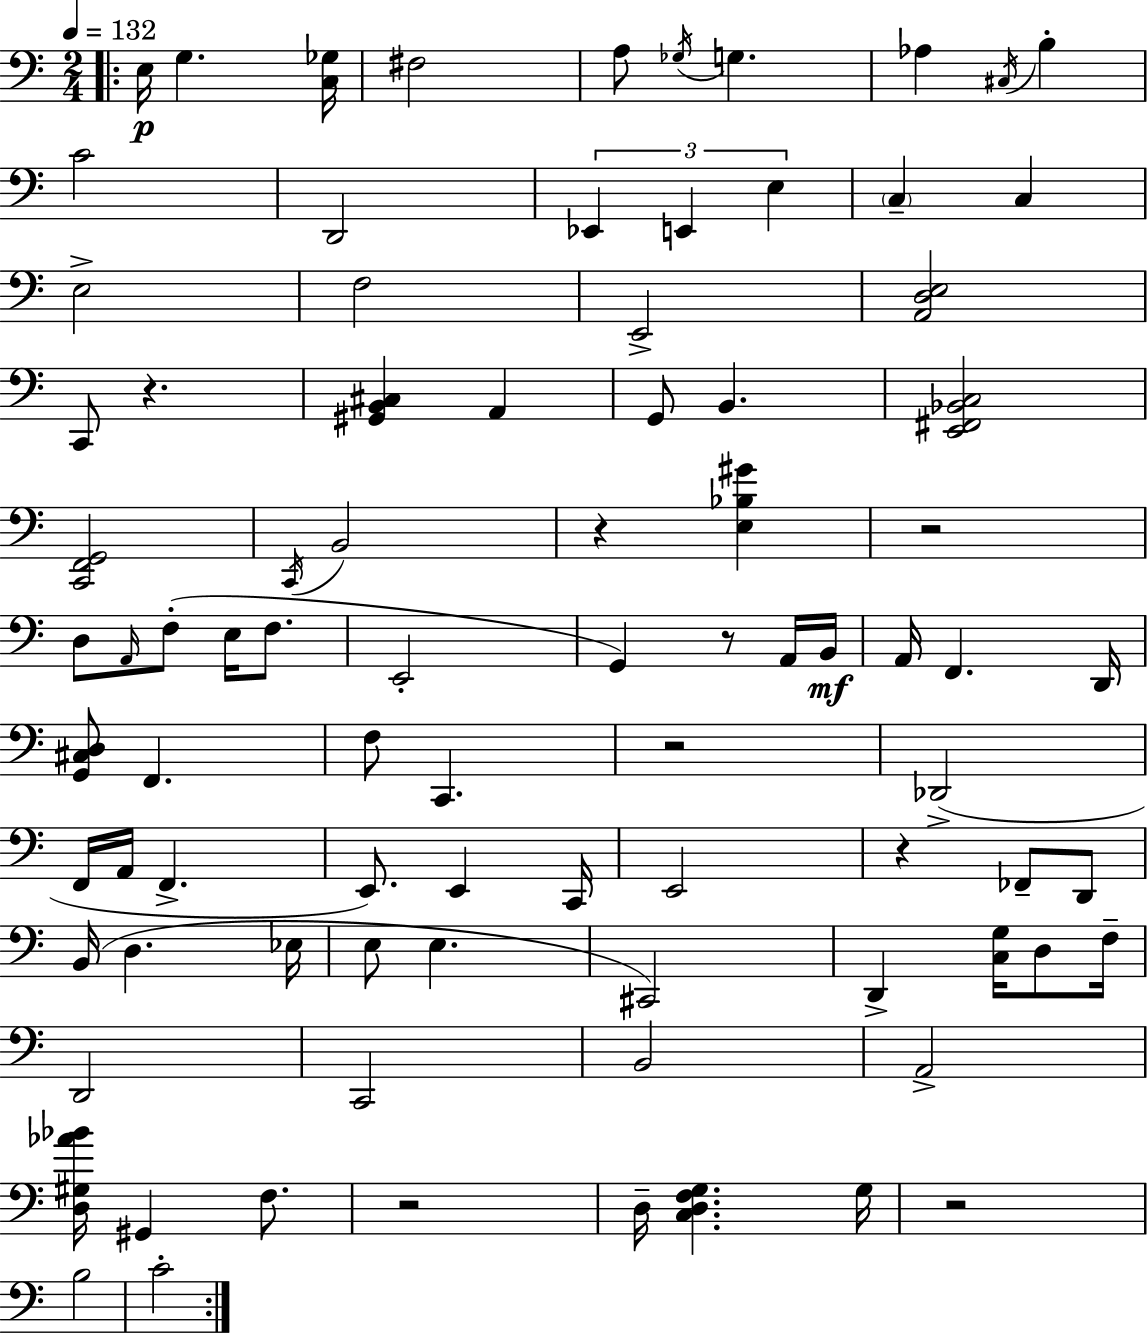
E3/s G3/q. [C3,Gb3]/s F#3/h A3/e {Gb3/s} G3/q. Ab3/q {C#3/s} B3/q C4/h D2/h 3(Eb2/q E2/q E3/q) C3/q C3/q E3/h F3/h E2/h [A2,D3,E3]/h C2/e R/q. [G#2,B2,C#3]/q A2/q G2/e B2/q. [E2,F#2,Bb2,C3]/h [C2,F2,G2]/h {C2/s} B2/h R/q [E3,Bb3,G#4]/q R/h D3/e {A2/s} F3/e E3/s F3/e. E2/h G2/q R/e A2/s B2/s A2/s F2/q. D2/s [G2,C#3,D3]/e F2/q. F3/e C2/q. R/h Db2/h F2/s A2/s F2/q. E2/e. E2/q C2/s E2/h R/q Fb2/e D2/e B2/s D3/q. Eb3/s E3/e E3/q. C#2/h D2/q [C3,G3]/s D3/e F3/s D2/h C2/h B2/h A2/h [D3,G#3,Ab4,Bb4]/s G#2/q F3/e. R/h D3/s [C3,D3,F3,G3]/q. G3/s R/h B3/h C4/h